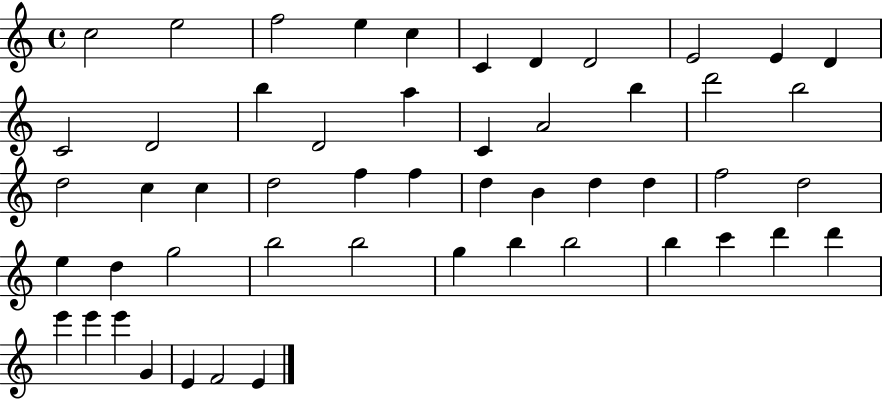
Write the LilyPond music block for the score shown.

{
  \clef treble
  \time 4/4
  \defaultTimeSignature
  \key c \major
  c''2 e''2 | f''2 e''4 c''4 | c'4 d'4 d'2 | e'2 e'4 d'4 | \break c'2 d'2 | b''4 d'2 a''4 | c'4 a'2 b''4 | d'''2 b''2 | \break d''2 c''4 c''4 | d''2 f''4 f''4 | d''4 b'4 d''4 d''4 | f''2 d''2 | \break e''4 d''4 g''2 | b''2 b''2 | g''4 b''4 b''2 | b''4 c'''4 d'''4 d'''4 | \break e'''4 e'''4 e'''4 g'4 | e'4 f'2 e'4 | \bar "|."
}